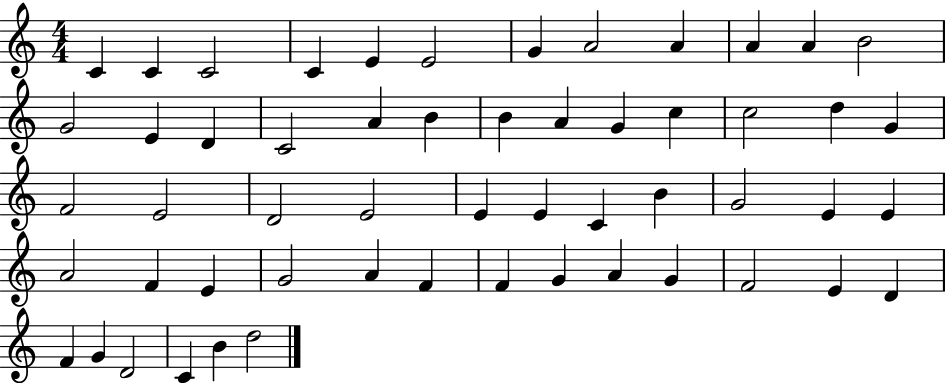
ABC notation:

X:1
T:
M:4/4
L:1/8
K:C
C2 C2 C4 | C2 E2 E4 | G2 A4 A2 | A2 A2 B4 |
G4 E2 D2 | C4 A2 B2 | B2 A2 G2 c2 | c4 d2 G2 |
F4 E4 | D4 E4 | E2 E2 C2 B2 | G4 E2 E2 |
A4 F2 E2 | G4 A2 F2 | F2 G2 A2 G2 | F4 E2 D2 |
F2 G2 D4 | C2 B2 d4 |]